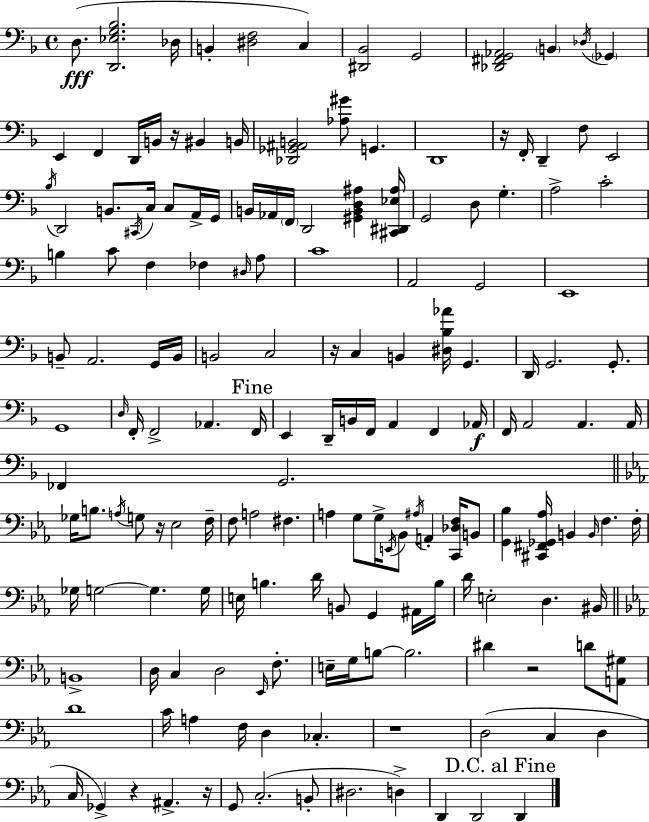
X:1
T:
M:C
L:1/8
K:F clef=bass
(!fff!D,3/2 [D,,_E,G,B,]6 _D,/2 | .=B,,2 [^D,F,]4 C,2) | [^D,,B,,]4 G,,4 | [_D,,^F,,G,,_A,,]4 =B,,2 {/_D,/2} _G,,2 |
E,,2 F,,2 D,,/2 =B,,/2 z/2 ^B,,2 =B,,/2 | [_D,,_G,,^A,,=B,,]4 [_A,^G] =G,,3 | D,,8 | z/2 .F,,/2 !tenuto!D,,2 F, E,,4 |
{/B,/2} D,,4 =B,,3/2 {/^C,,/2} =C,/2 =C, !accent!A,,/2 G,,/2 | =B,,/2 _A,,/2 F,,/2 D,,4 [^G,,=B,,D,^A,]2 [^C,,^D,,_E,^A,]/2 | G,,4 D, .G,3 | !accent!A,4 .C4 |
=B,2 C F,2 _F,2 {^D,/2} A, | C8 | A,,4 G,,4 | E,,8 |
!tenuto!=B,, A,,6 G,,/2 =B,,/2 | =B,,4 C,4 | z/2 C,2 =B,,2 [^D,_B,_A]/2 G,,3 | D,,/2 G,,6 .G,,3/2 |
G,,8 | {D,/2} .F,,/2 !accent!F,,4 _A,,3 F,,/2 "^Fine"| E,,2 !tenuto!D,,/2 =B,,/2 F,,/2 A,,2 F,,2 !f!_A,,/2 | F,,/2 A,,4 A,,3 A,,/2 |
_F,,2 G,,6 ||
K:Eb clef=bass
_G,/2 =B,3/2 {/=A,/2} =G, z/2 E,4 !tenuto!F,/2 | F, =A,4 ^F,3 | =A,2 G, !accent!G,/2 {/=E,,/2} B,, {/^A,/2} .=A,,2 [C,,_D,F,]/2 =B,, | [G,,B,]2 [^C,,^F,,_G,,A,]/2 =B,,2 {=B,,/2} =F,3 .=F,/2 |
_G,/2 =G,4- =G,3 =G,/2 | =E,/2 =B,3 D/2 =B,, G,,2 ^A,,/2 =B,/2 | D/2 .=E,4 D,3 ^B,,/2 ||
K:Eb clef=bass
!accent!=B,,8 | D,/2 C,2 D,4 {E,,/2} .F,3/2 | !tenuto!=E,/2 G,/2 =B,- =B,6 | ^D2 z4 =D [=A,,^G,] |
D8 | C/2 =A,2 F,/2 D,2 ._C,3 | z8 | (D,4 C,2 D,2 |
C,/2 !accent!_G,,2) z2 !accent!^A,,3 z/2 | G,, (.C,6 .=B,, | ^D,6 !accent!=D,2) | D,,2 D,,4 D,,2 "^D.C. al Fine"|]